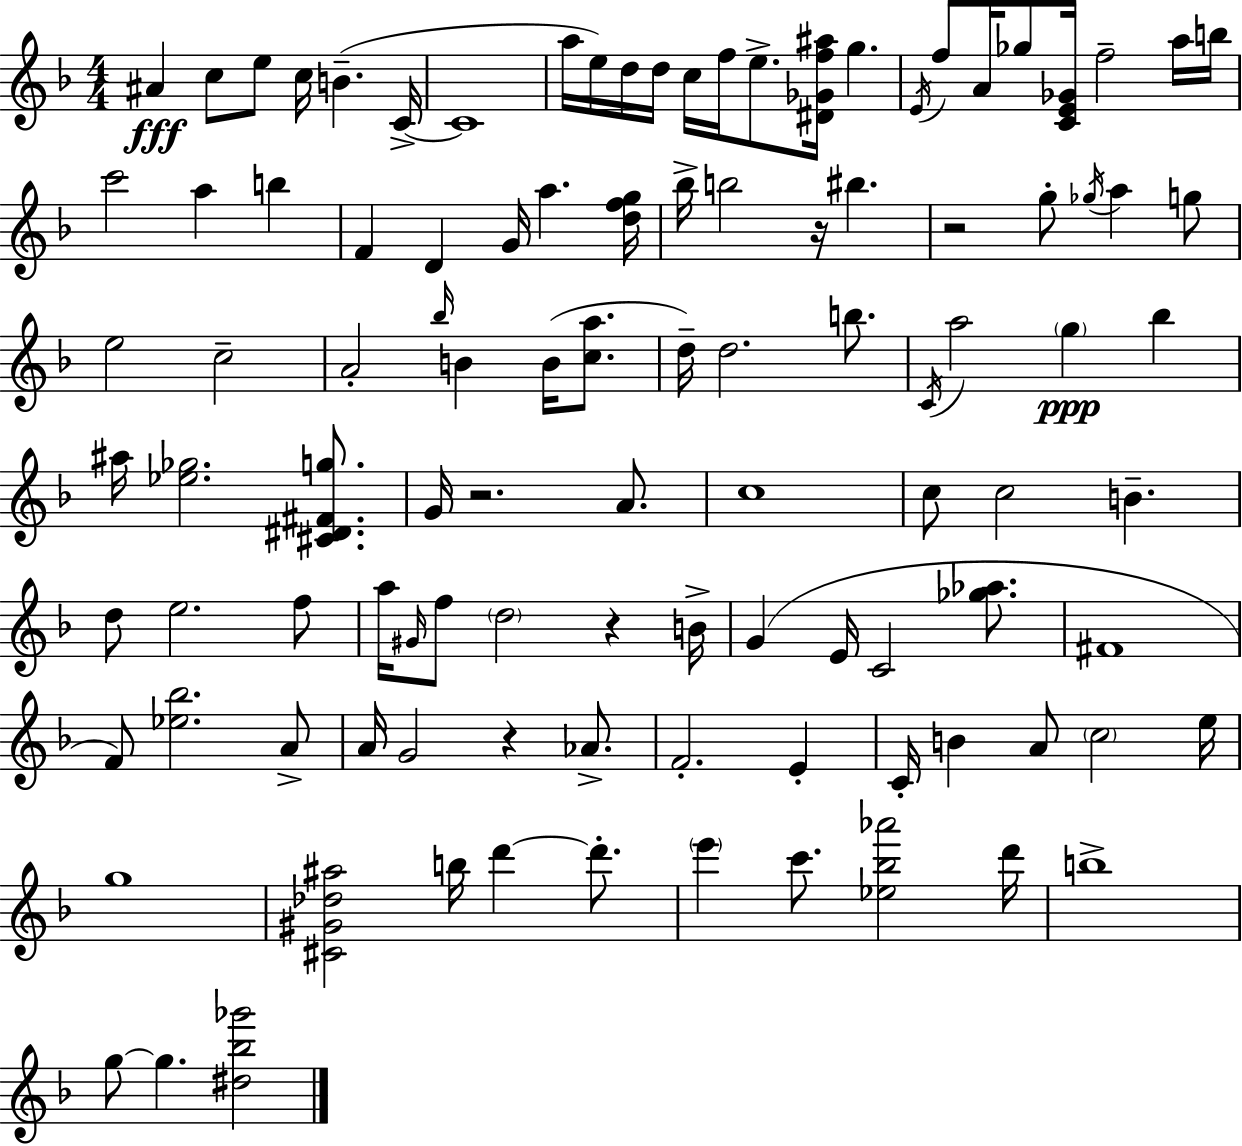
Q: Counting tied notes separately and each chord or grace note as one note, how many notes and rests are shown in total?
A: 106